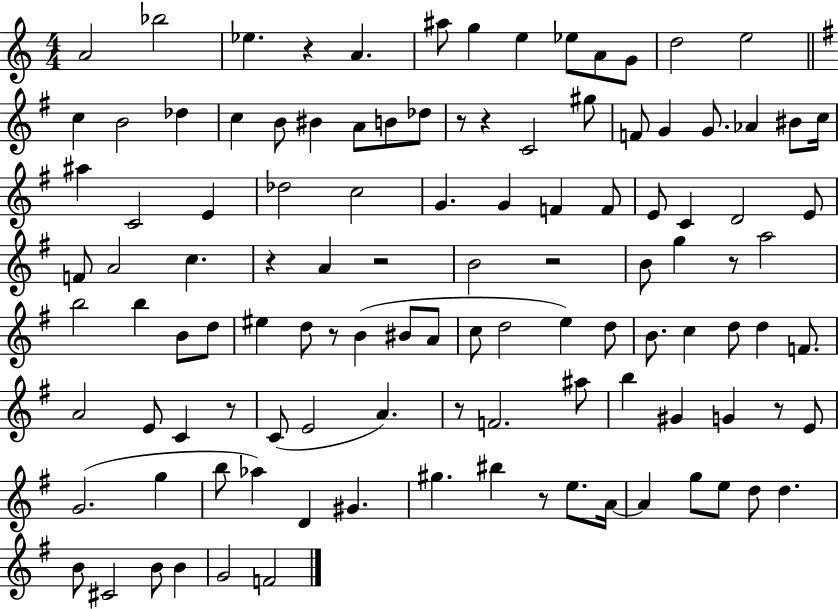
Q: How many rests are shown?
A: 12